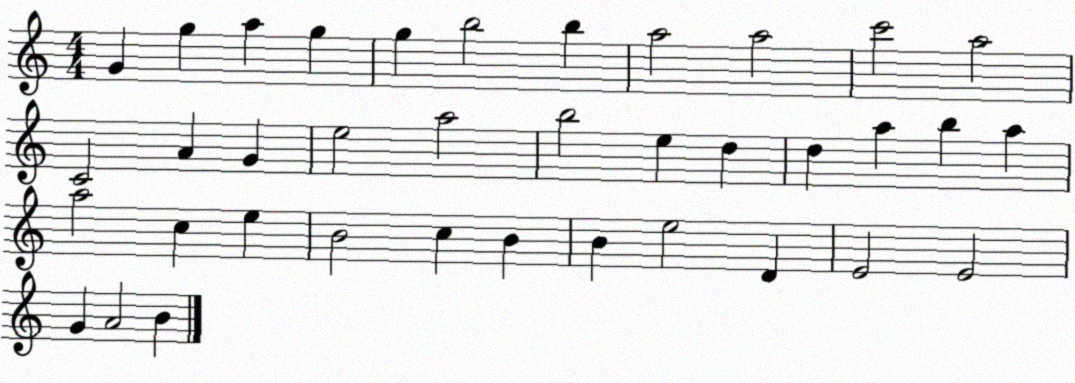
X:1
T:
M:4/4
L:1/8
K:C
G2 g2 a2 g2 | g2 b4 b2 | a4 a4 | c'4 a4 |
C4 A2 G2 | e4 a4 | b4 e2 d2 | d2 a2 b2 a2 |
a4 c2 e2 | B4 c2 B2 | B2 e4 D2 | E4 E4 |
G2 A4 B2 |]